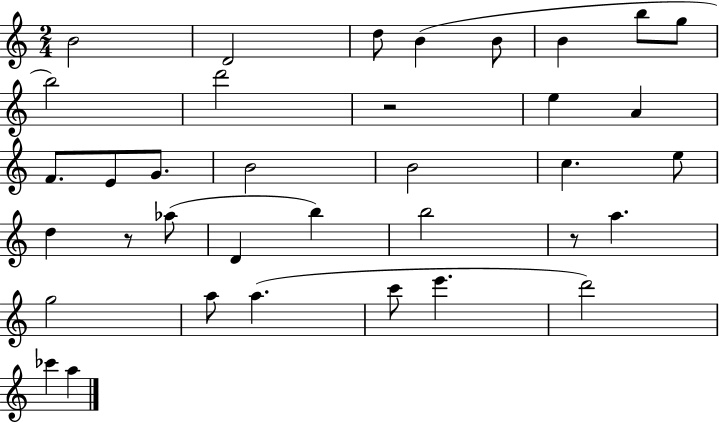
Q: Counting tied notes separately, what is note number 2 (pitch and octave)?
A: D4